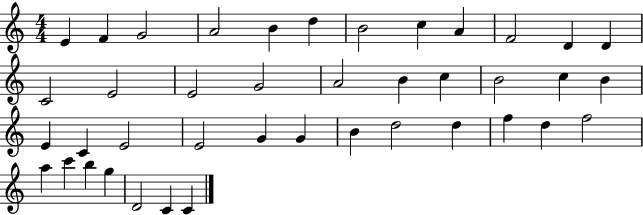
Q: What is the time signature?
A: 4/4